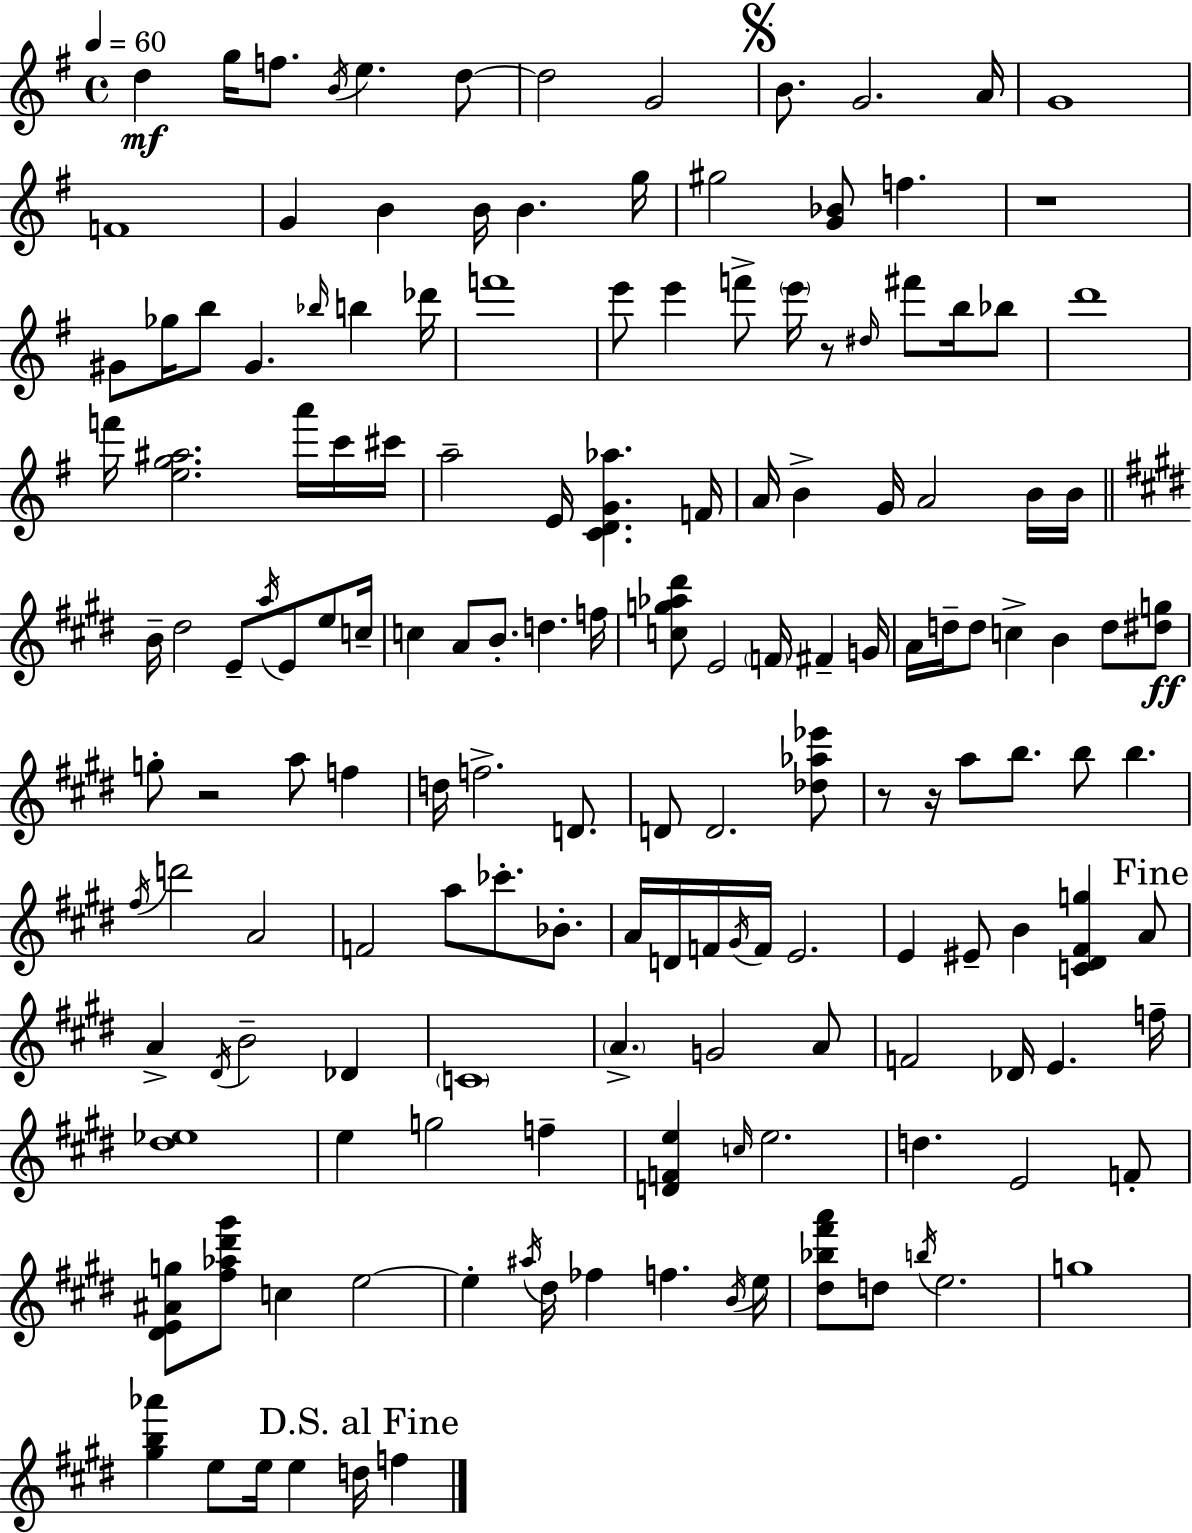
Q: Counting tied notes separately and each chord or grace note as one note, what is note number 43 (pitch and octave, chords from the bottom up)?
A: C#6